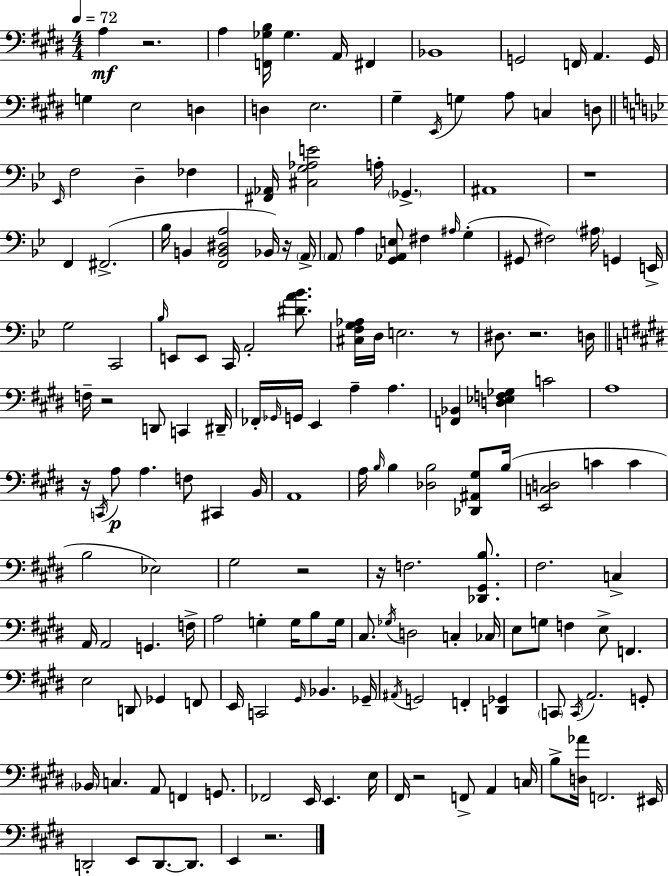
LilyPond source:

{
  \clef bass
  \numericTimeSignature
  \time 4/4
  \key e \major
  \tempo 4 = 72
  a4\mf r2. | a4 <f, ges b>16 ges4. a,16 fis,4 | bes,1 | g,2 f,16 a,4. g,16 | \break g4 e2 d4 | d4 e2. | gis4-- \acciaccatura { e,16 } g4 a8 c4 d8 | \bar "||" \break \key g \minor \grace { ees,16 } f2 d4-- fes4 | <fis, aes,>16 <cis g aes e'>2 a16-. \parenthesize ges,4.-> | ais,1 | r1 | \break f,4 fis,2.->( | bes16 b,4 <f, b, dis a>2 bes,16) r16 \parenthesize a,16-> | \parenthesize a,8 a4 <g, aes, e>8 fis4 \grace { ais16 } g4-.( | gis,8 fis2) \parenthesize ais16 g,4 e,16-> | \break g2 c,2 | \grace { bes16 } e,8 e,8 c,16 a,2-. <dis' a' bes'>8. | <cis f g aes>16 d16 e2. r8 | dis8. r2. d16 | \break \bar "||" \break \key e \major f16-- r2 d,8 c,4 dis,16-- | fes,16-. \grace { ges,16 } g,16 e,4 a4-- a4. | <f, bes,>4 <d ees f ges>4 c'2 | a1 | \break r16 \acciaccatura { c,16 } a8\p a4. f8 cis,4 b,16 | a,1 | a16 \grace { b16 } b4 <des b>2 <des, ais, gis>8 b16( | <e, c d>2 c'4 c'4 | \break b2 ees2) | gis2 r2 | r16 f2. <des, gis, b>8. | fis2. c4-> | \break a,16 a,2 g,4. f16-> | a2 g4-. g16 b8 g16 | cis8. \acciaccatura { ges16 } d2 c4-. ces16 | e8 g8 f4 e8-> f,4. | \break e2 d,8 ges,4 f,8 | e,16 c,2 \grace { gis,16 } bes,4. ges,16-- | \acciaccatura { ais,16 } g,2 f,4-. <d, ges,>4 | \parenthesize c,8 \acciaccatura { c,16 } a,2. g,8-. | \break \parenthesize bes,16 c4. a,8 f,4 g,8. | fes,2 e,16 e,4. e16 | fis,16 r2 f,8-> a,4 c16 | b8-> <d aes'>16 f,2. eis,16 | \break d,2-. e,8 d,8.~ d,8. | e,4 r2. | \bar "|."
}